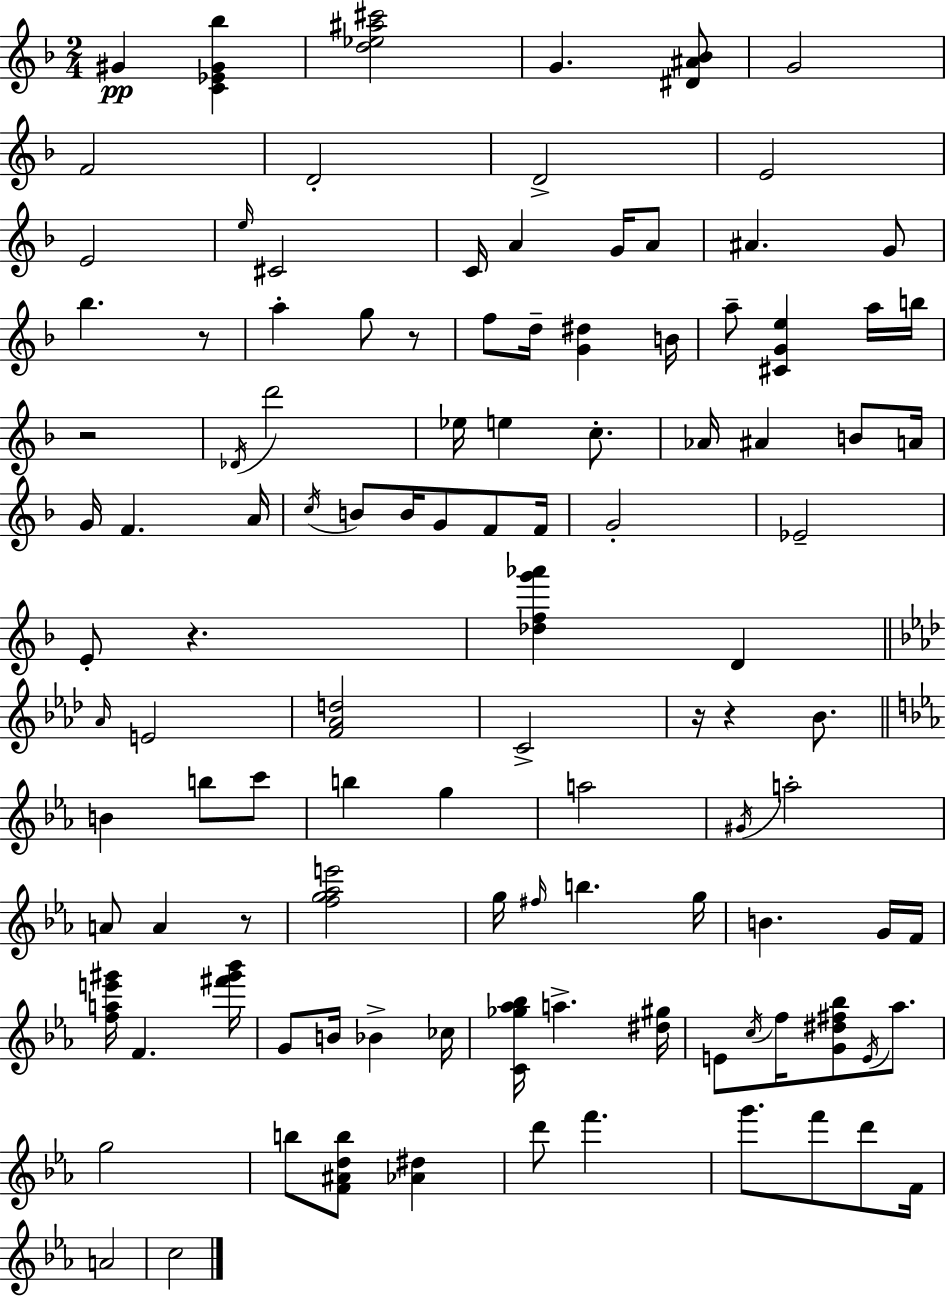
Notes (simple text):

G#4/q [C4,Eb4,G#4,Bb5]/q [D5,Eb5,A#5,C#6]/h G4/q. [D#4,A#4,Bb4]/e G4/h F4/h D4/h D4/h E4/h E4/h {E5/s} C#4/h C4/s A4/q G4/s A4/e A#4/q. G4/e Bb5/q. R/e A5/q G5/e R/e F5/e D5/s [G4,D#5]/q B4/s A5/e [C#4,G4,E5]/q A5/s B5/s R/h {Db4/s} D6/h Eb5/s E5/q C5/e. Ab4/s A#4/q B4/e A4/s G4/s F4/q. A4/s {C5/s} B4/e B4/s G4/e F4/e F4/s G4/h Eb4/h E4/e R/q. [Db5,F5,G6,Ab6]/q D4/q {Ab4/s} E4/h [F4,Ab4,D5]/h C4/h R/s R/q Bb4/e. B4/q B5/e C6/e B5/q G5/q A5/h {G#4/s} A5/h A4/e A4/q R/e [F5,G5,Ab5,E6]/h G5/s {F#5/s} B5/q. G5/s B4/q. G4/s F4/s [F5,A5,E6,G#6]/s F4/q. [F#6,G#6,Bb6]/s G4/e B4/s Bb4/q Cb5/s [C4,Gb5,Ab5,Bb5]/s A5/q. [D#5,G#5]/s E4/e {C5/s} F5/s [G4,D#5,F#5,Bb5]/e {E4/s} Ab5/e. G5/h B5/e [F4,A#4,D5,B5]/e [Ab4,D#5]/q D6/e F6/q. G6/e. F6/e D6/e F4/s A4/h C5/h